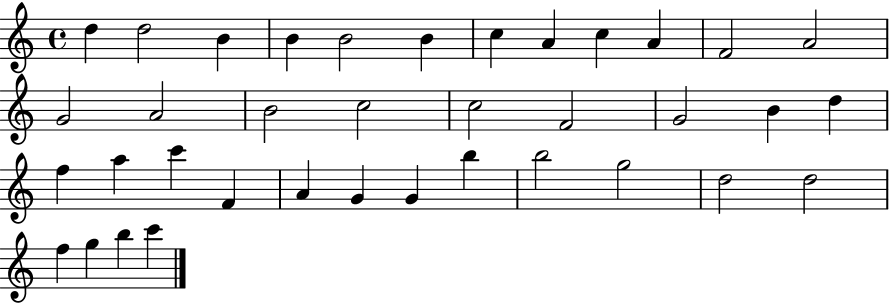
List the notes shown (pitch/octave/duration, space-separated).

D5/q D5/h B4/q B4/q B4/h B4/q C5/q A4/q C5/q A4/q F4/h A4/h G4/h A4/h B4/h C5/h C5/h F4/h G4/h B4/q D5/q F5/q A5/q C6/q F4/q A4/q G4/q G4/q B5/q B5/h G5/h D5/h D5/h F5/q G5/q B5/q C6/q